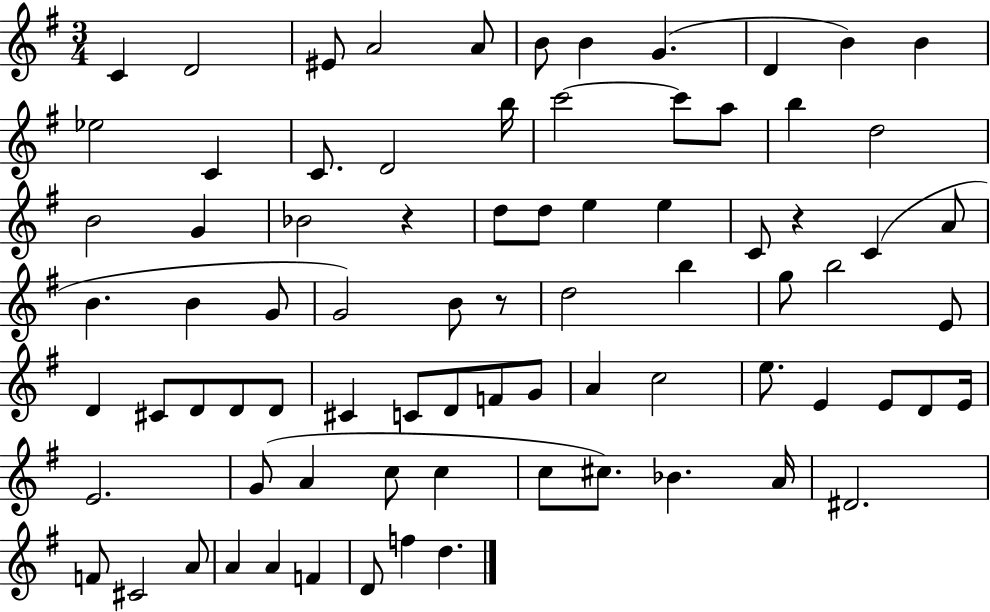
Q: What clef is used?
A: treble